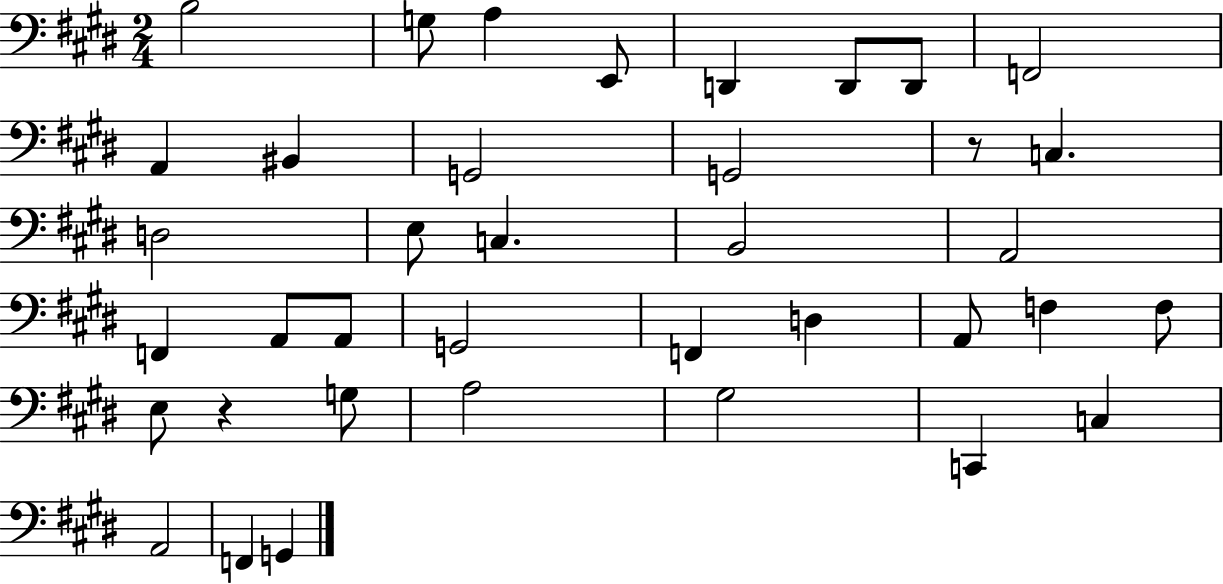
X:1
T:
M:2/4
L:1/8
K:E clef=bass
B,4 | =G, A,2 E,, | =D,,2 =D,, =D,, | =F,,4 |
A,,2 ^B,,2 | =G,,4 | =G,,4 | z =C,3 |
=D,4 | E, =C,3 | B,,4 | A,,4 |
=F,,2 A,, A,, | =G,,4 | =F,,2 =D,2 | A,, =F,2 =F, |
E, z2 =G, | A,4 | G,4 | =C,,2 =C,2 |
A,,4 | =F,,2 =G,,2 |]